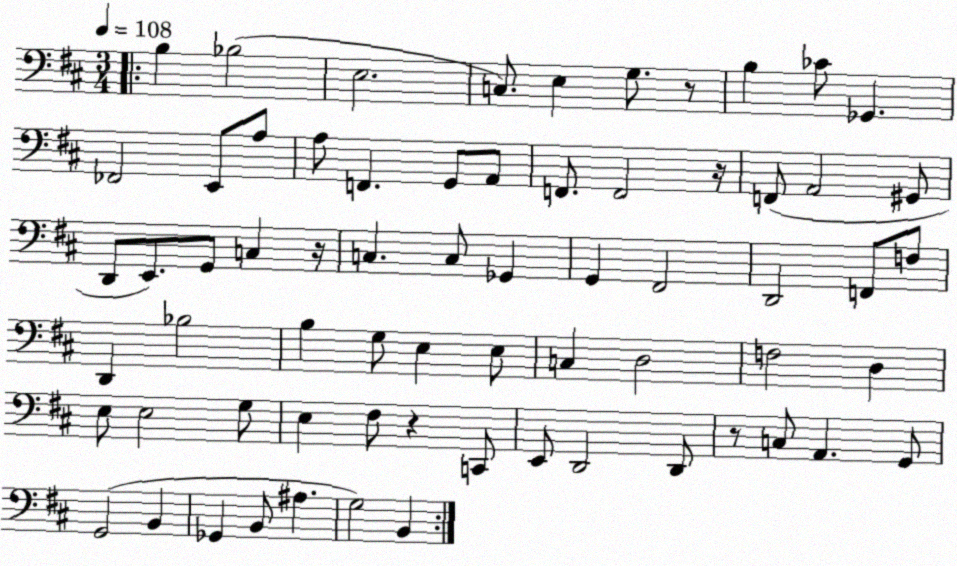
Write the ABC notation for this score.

X:1
T:
M:3/4
L:1/8
Q:1/4=108
K:D clef=bass
|: B,2 (_B,4 | E,6 | =C,3/2) E,2 G,3/2 z | B,2 _C _G,,3 |
_F,,4 E,, A, | A, =F,,3 G,, A,, | =F,,3/2 =F,,4 z/2 | (=F,, A,,4 ^G,, |
D,, E,,3/2) G,, =C,2 z/2 | =C,3 =C, _G,,2 | G,,2 F,,4 | D,,4 =F,, =F, |
D,,2 _B,4 | B,2 G, E,2 E, | =C,2 D,4 | =F,4 D,2 |
E, E,4 G, | E,2 F, z2 =C,, | E,, D,,4 D,, | z =C, A,,3 G,, |
(G,,4 B,,2 | _G,,2 B,, ^A,3 | G,4) B,,2 :|